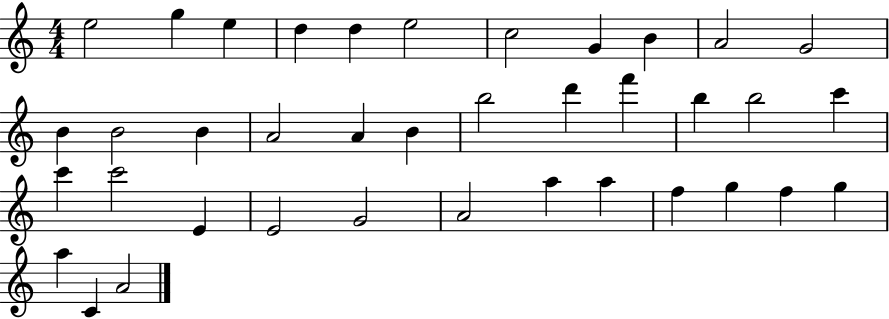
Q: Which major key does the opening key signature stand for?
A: C major